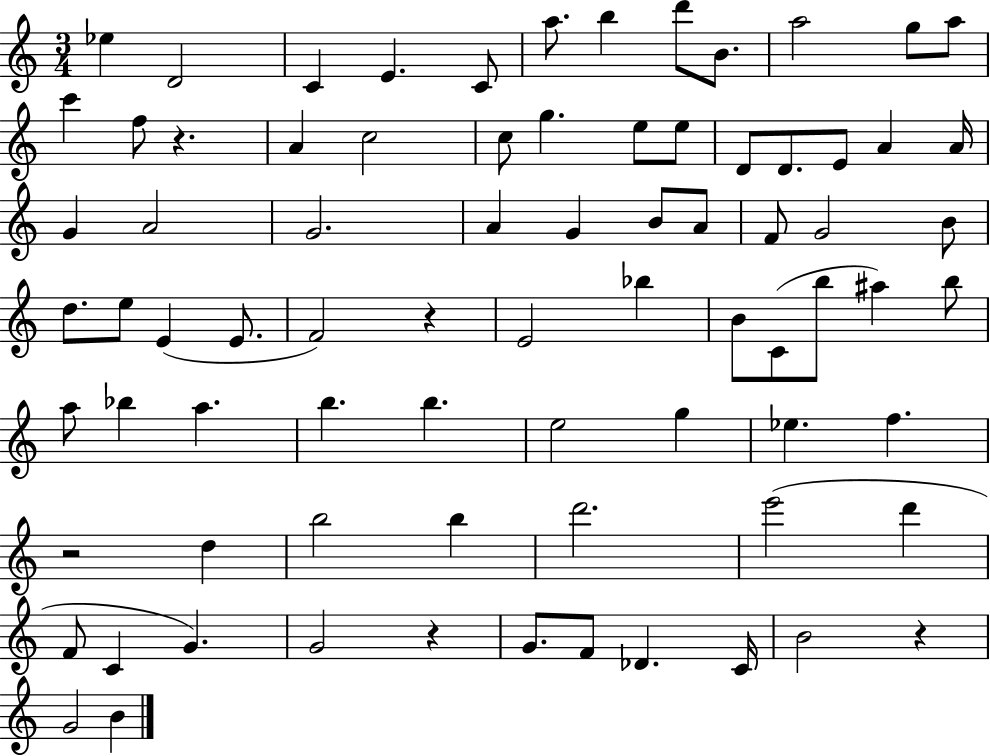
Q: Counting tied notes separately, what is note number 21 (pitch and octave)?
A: D4